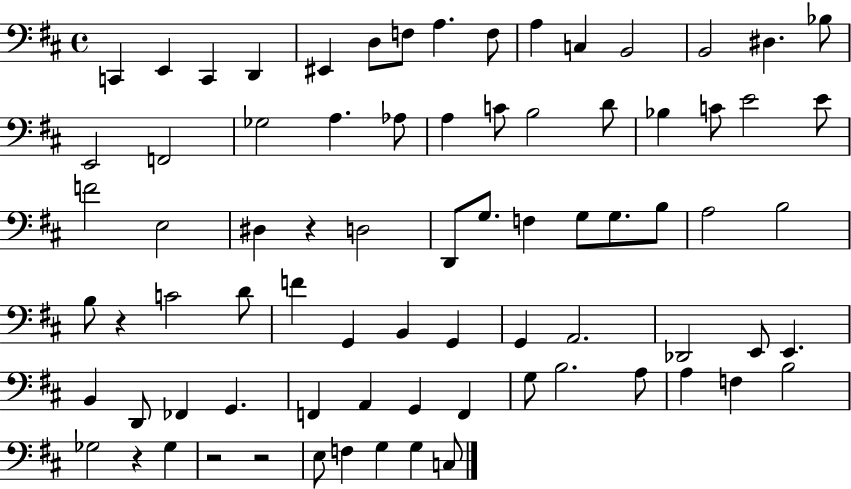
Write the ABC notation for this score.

X:1
T:
M:C
L:1/8
K:D clef=bass
=C,,2 E,,2 =C,,2 D,,2 | ^E,,2 D, =F, A,3 =F, | A,2 =C,2 B,,4 | B,,4 ^D,3 _B, |
E,,4 =F,,4 | _G,4 A,3 _A, | A,2 =C B,4 D | _B,2 =C E4 E |
=F4 E,4 | ^D,2 z2 =D,4 | D,, G,3/2 =F,2 G, G,3/2 B, | A,4 B,4 |
B, z2 =C4 D | =F2 G,,2 B,,2 G,,2 | G,,2 A,,6 | _D,,4 E,, E,,3 |
B,,2 D,, _F,,2 G,,3 | =F,,2 A,,2 G,,2 =F,,2 | G, B,6 A, | A,2 =F,2 B,4 |
_G,4 z2 _G,2 | z4 z4 | E, =F,2 G,2 G,2 =C, |]